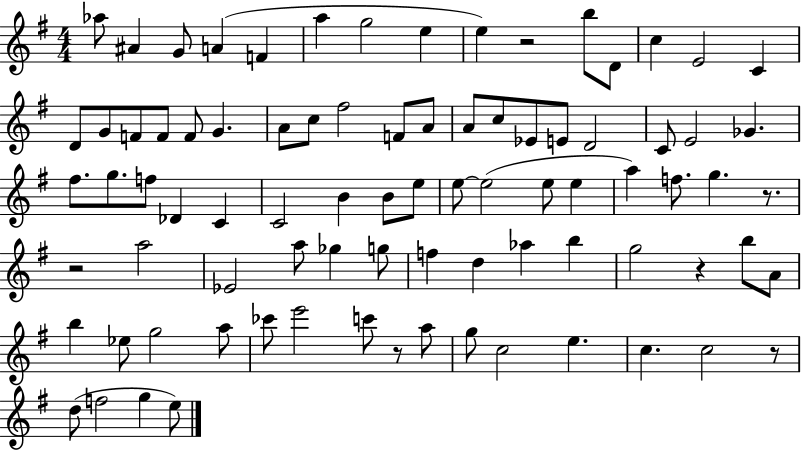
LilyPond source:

{
  \clef treble
  \numericTimeSignature
  \time 4/4
  \key g \major
  aes''8 ais'4 g'8 a'4( f'4 | a''4 g''2 e''4 | e''4) r2 b''8 d'8 | c''4 e'2 c'4 | \break d'8 g'8 f'8 f'8 f'8 g'4. | a'8 c''8 fis''2 f'8 a'8 | a'8 c''8 ees'8 e'8 d'2 | c'8 e'2 ges'4. | \break fis''8. g''8. f''8 des'4 c'4 | c'2 b'4 b'8 e''8 | e''8~ e''2( e''8 e''4 | a''4) f''8. g''4. r8. | \break r2 a''2 | ees'2 a''8 ges''4 g''8 | f''4 d''4 aes''4 b''4 | g''2 r4 b''8 a'8 | \break b''4 ees''8 g''2 a''8 | ces'''8 e'''2 c'''8 r8 a''8 | g''8 c''2 e''4. | c''4. c''2 r8 | \break d''8( f''2 g''4 e''8) | \bar "|."
}